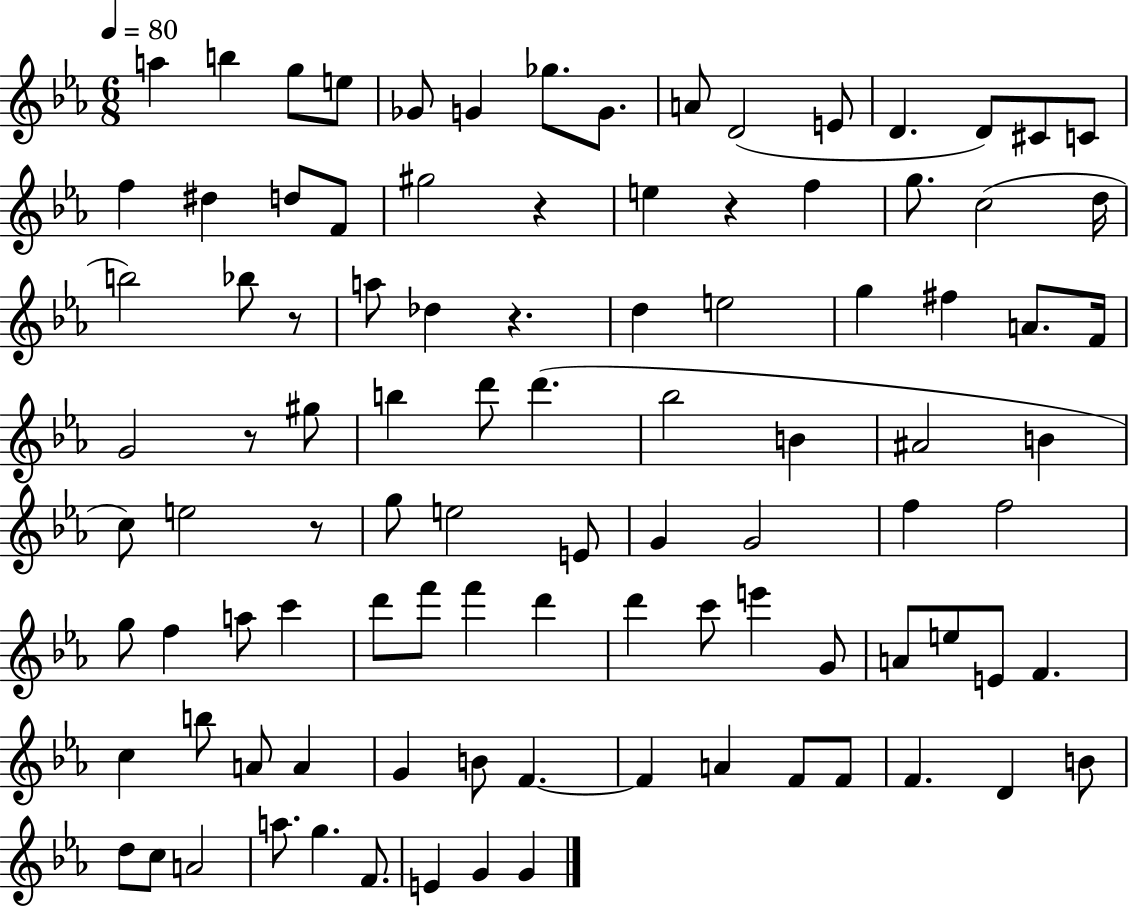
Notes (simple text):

A5/q B5/q G5/e E5/e Gb4/e G4/q Gb5/e. G4/e. A4/e D4/h E4/e D4/q. D4/e C#4/e C4/e F5/q D#5/q D5/e F4/e G#5/h R/q E5/q R/q F5/q G5/e. C5/h D5/s B5/h Bb5/e R/e A5/e Db5/q R/q. D5/q E5/h G5/q F#5/q A4/e. F4/s G4/h R/e G#5/e B5/q D6/e D6/q. Bb5/h B4/q A#4/h B4/q C5/e E5/h R/e G5/e E5/h E4/e G4/q G4/h F5/q F5/h G5/e F5/q A5/e C6/q D6/e F6/e F6/q D6/q D6/q C6/e E6/q G4/e A4/e E5/e E4/e F4/q. C5/q B5/e A4/e A4/q G4/q B4/e F4/q. F4/q A4/q F4/e F4/e F4/q. D4/q B4/e D5/e C5/e A4/h A5/e. G5/q. F4/e. E4/q G4/q G4/q